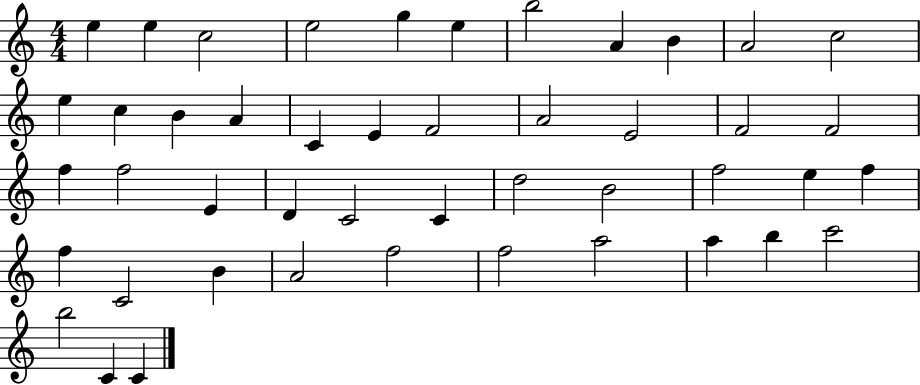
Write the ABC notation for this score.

X:1
T:
M:4/4
L:1/8
K:C
e2 e2 c4 | e4 g2 e2 | b4 A2 B2 | A4 c4 |
e2 c2 B2 A2 | C2 E2 F4 | A4 E4 | F4 F4 |
f2 f4 E2 | D2 C4 C2 | d4 B4 | f4 e2 f2 |
f2 C4 B2 | A4 f4 | f4 a4 | a2 b2 c'4 |
b4 C2 C2 |]